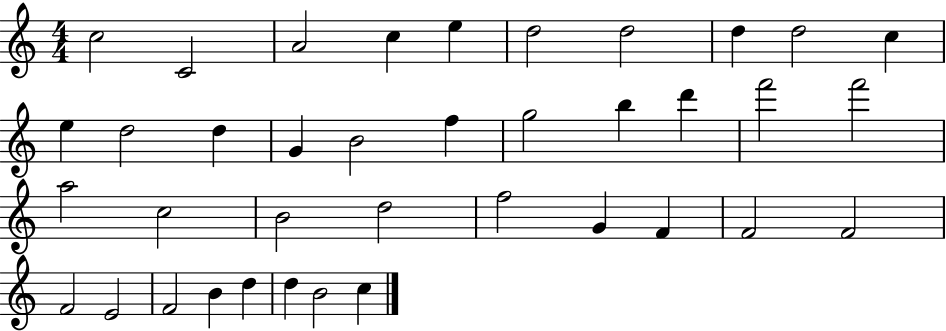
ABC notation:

X:1
T:
M:4/4
L:1/8
K:C
c4 C4 | A4 c2 e2 | d4 d4 | d2 d4 c2 |
e2 d4 d2 | G2 B4 f2 | g4 b2 d'2 | f'4 f'4 |
a4 c4 | B4 d4 | f4 G2 F2 | F4 F4 |
F4 E4 | F4 B2 d2 | d2 B4 c2 |]